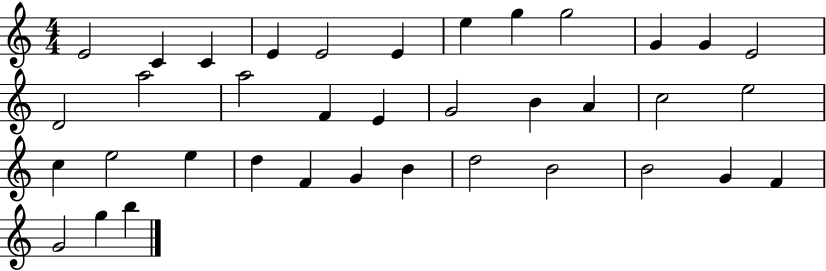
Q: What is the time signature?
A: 4/4